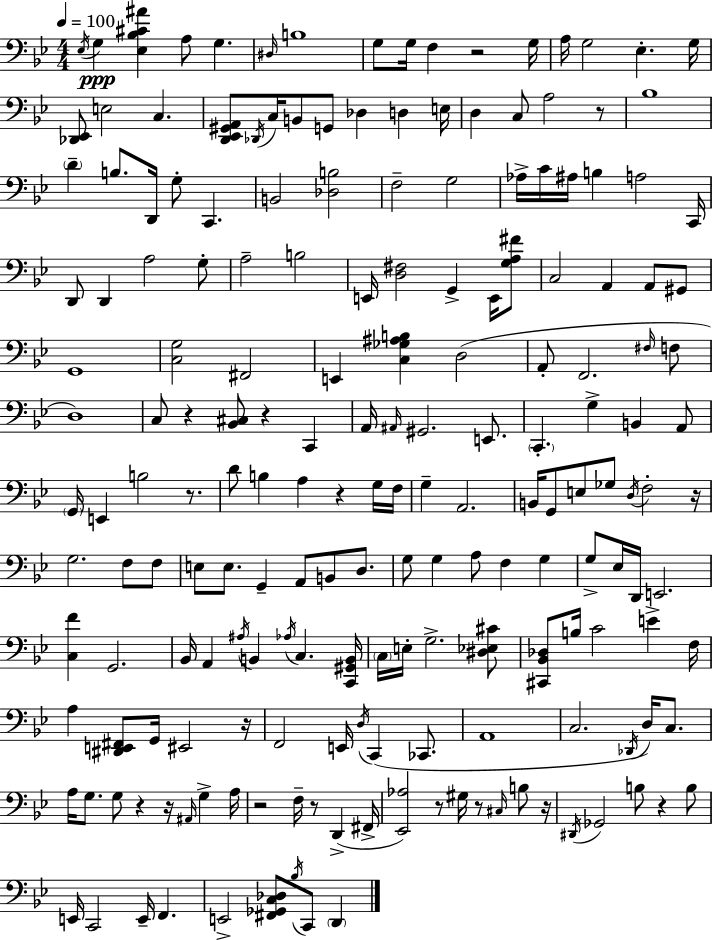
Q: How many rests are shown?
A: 16